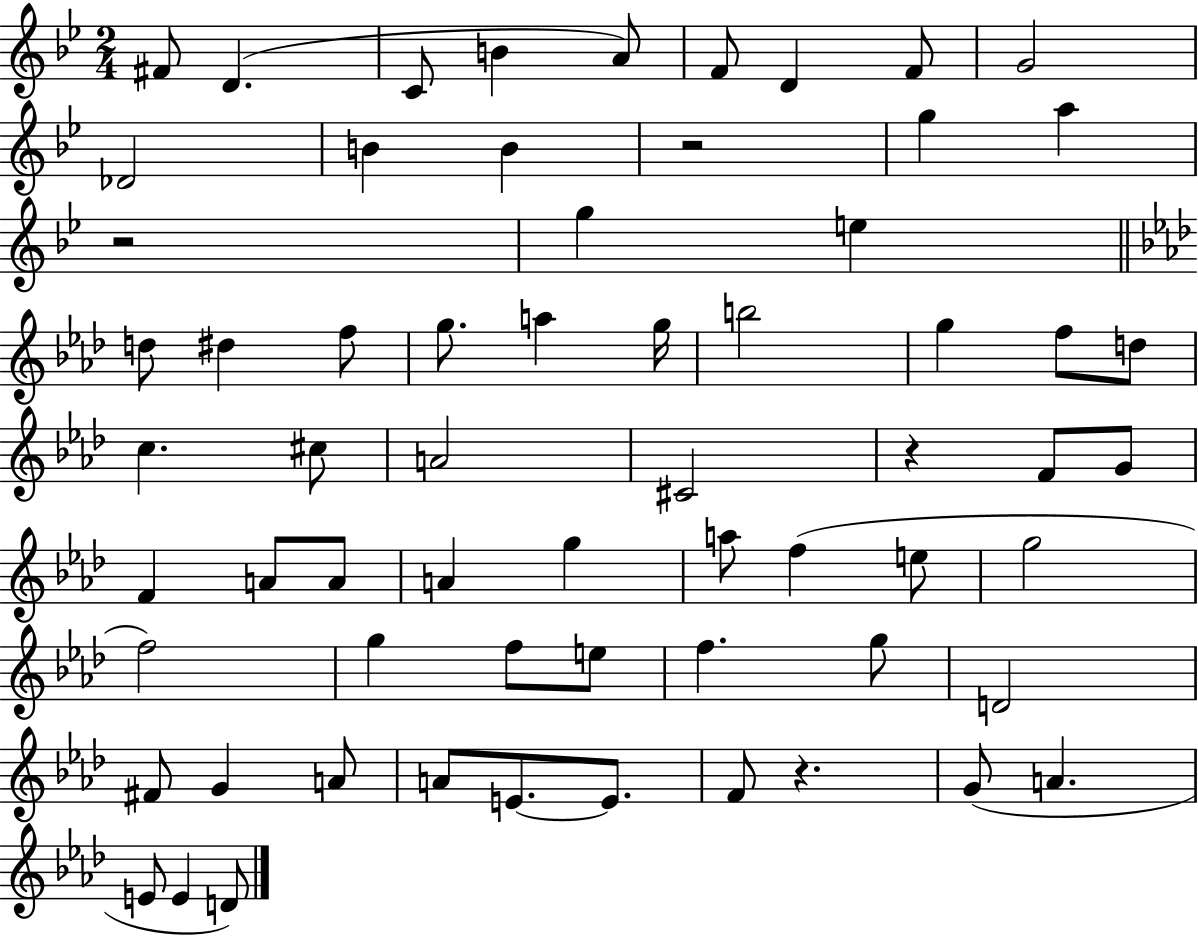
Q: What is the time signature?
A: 2/4